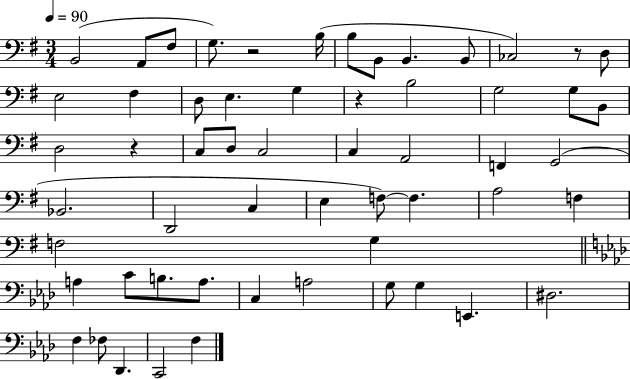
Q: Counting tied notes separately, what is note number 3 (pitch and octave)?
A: F#3